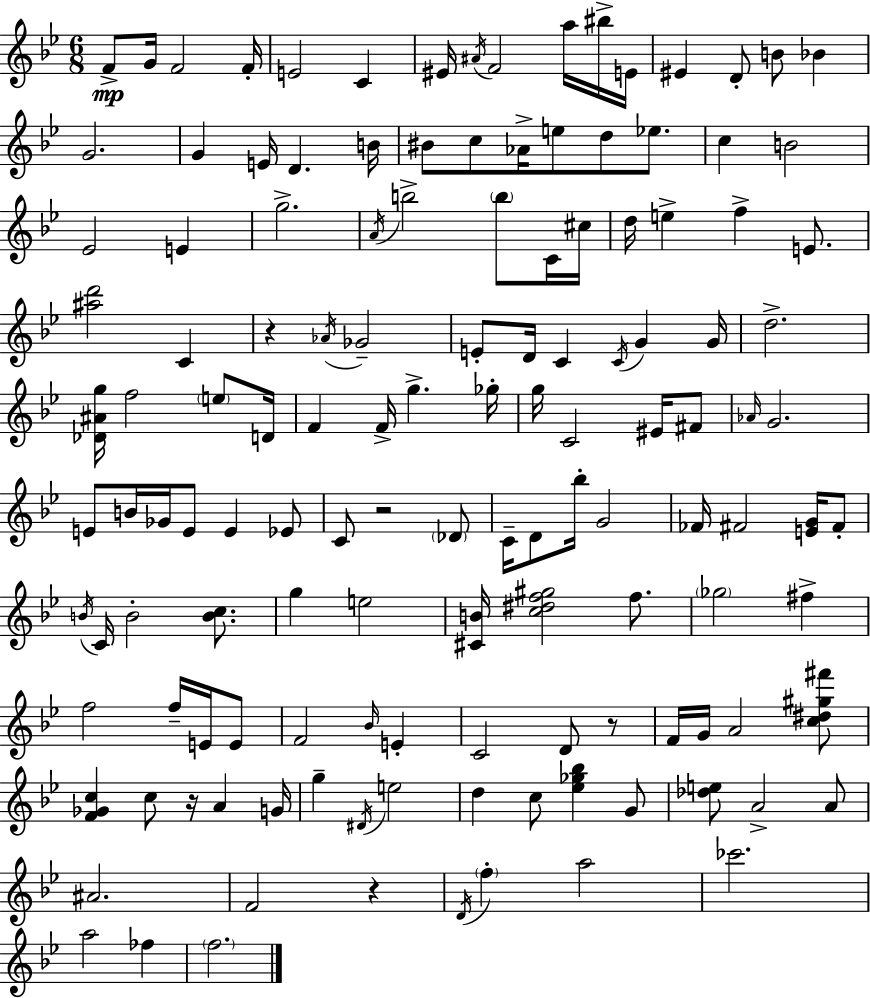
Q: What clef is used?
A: treble